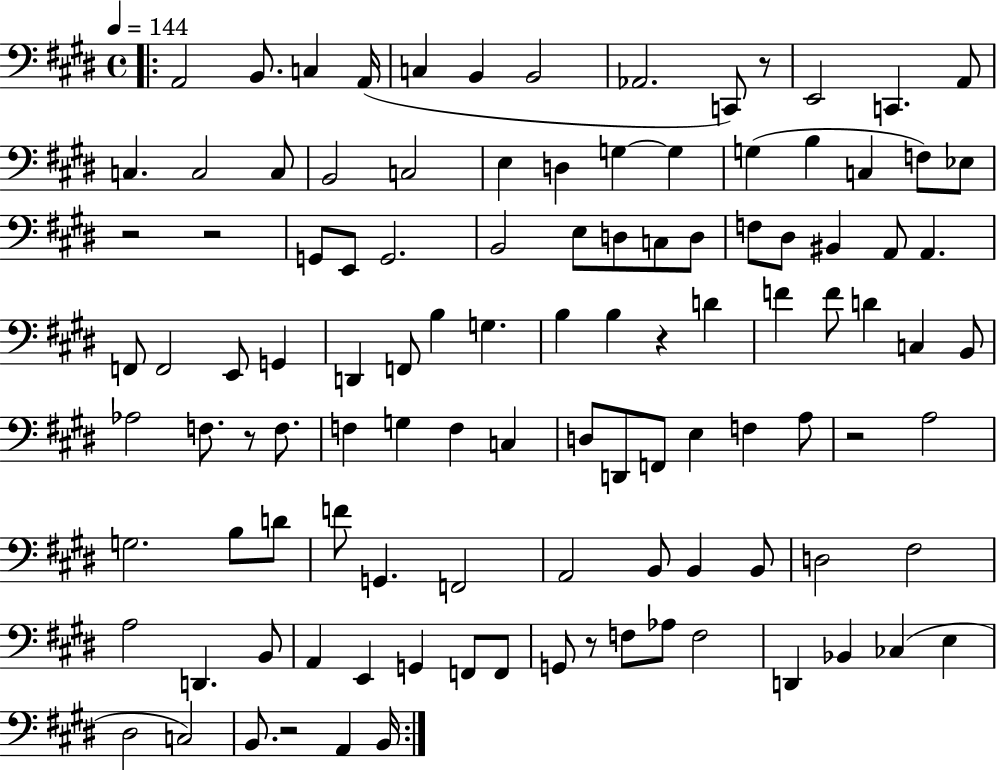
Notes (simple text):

A2/h B2/e. C3/q A2/s C3/q B2/q B2/h Ab2/h. C2/e R/e E2/h C2/q. A2/e C3/q. C3/h C3/e B2/h C3/h E3/q D3/q G3/q G3/q G3/q B3/q C3/q F3/e Eb3/e R/h R/h G2/e E2/e G2/h. B2/h E3/e D3/e C3/e D3/e F3/e D#3/e B#2/q A2/e A2/q. F2/e F2/h E2/e G2/q D2/q F2/e B3/q G3/q. B3/q B3/q R/q D4/q F4/q F4/e D4/q C3/q B2/e Ab3/h F3/e. R/e F3/e. F3/q G3/q F3/q C3/q D3/e D2/e F2/e E3/q F3/q A3/e R/h A3/h G3/h. B3/e D4/e F4/e G2/q. F2/h A2/h B2/e B2/q B2/e D3/h F#3/h A3/h D2/q. B2/e A2/q E2/q G2/q F2/e F2/e G2/e R/e F3/e Ab3/e F3/h D2/q Bb2/q Cb3/q E3/q D#3/h C3/h B2/e. R/h A2/q B2/s